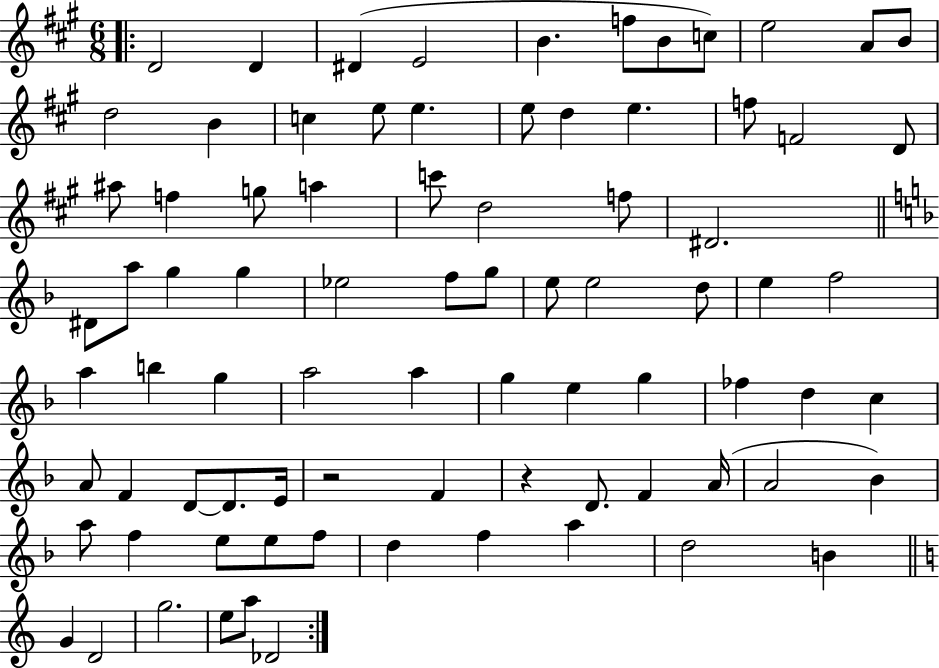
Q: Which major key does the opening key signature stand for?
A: A major